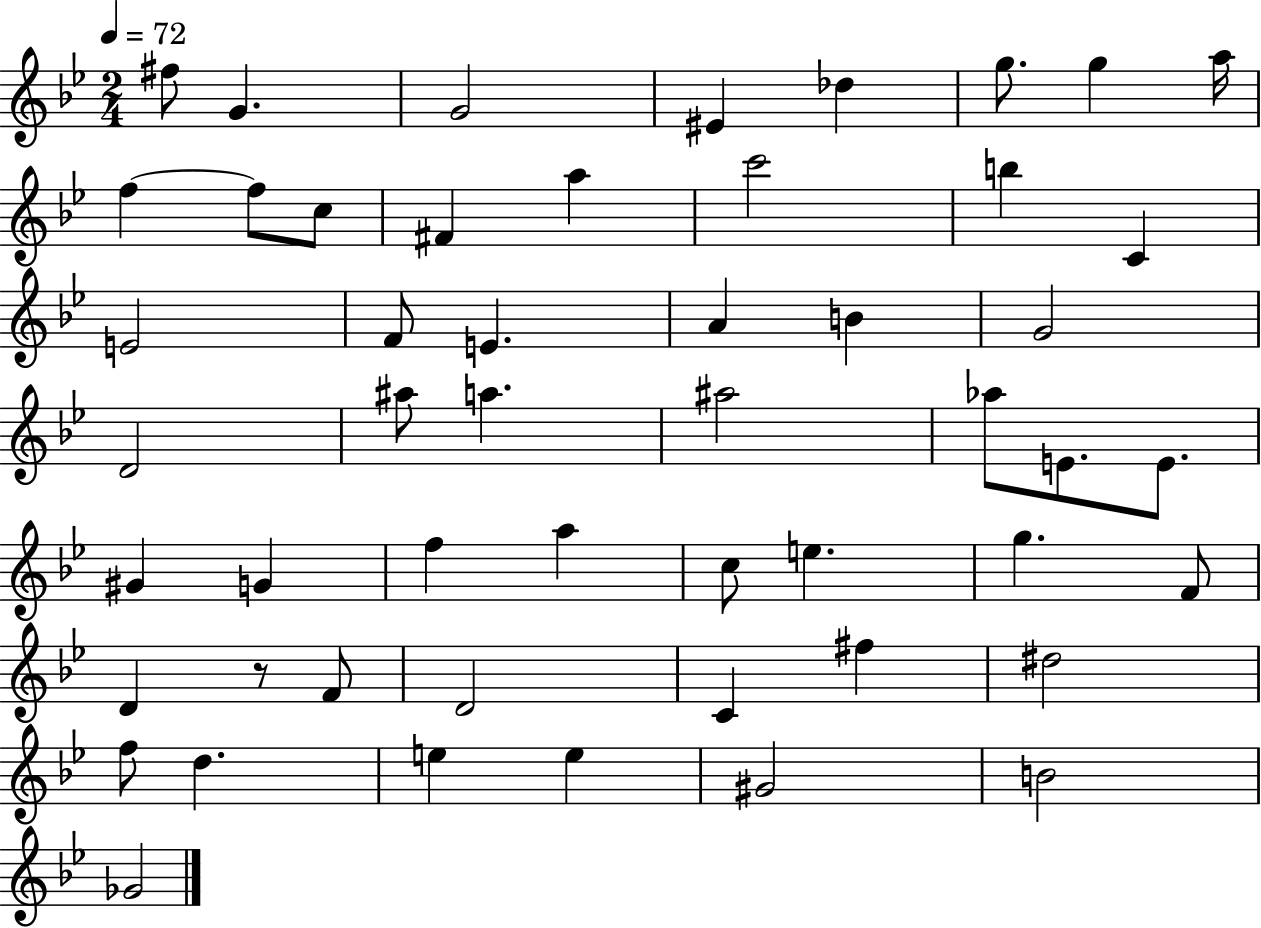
{
  \clef treble
  \numericTimeSignature
  \time 2/4
  \key bes \major
  \tempo 4 = 72
  fis''8 g'4. | g'2 | eis'4 des''4 | g''8. g''4 a''16 | \break f''4~ f''8 c''8 | fis'4 a''4 | c'''2 | b''4 c'4 | \break e'2 | f'8 e'4. | a'4 b'4 | g'2 | \break d'2 | ais''8 a''4. | ais''2 | aes''8 e'8. e'8. | \break gis'4 g'4 | f''4 a''4 | c''8 e''4. | g''4. f'8 | \break d'4 r8 f'8 | d'2 | c'4 fis''4 | dis''2 | \break f''8 d''4. | e''4 e''4 | gis'2 | b'2 | \break ges'2 | \bar "|."
}